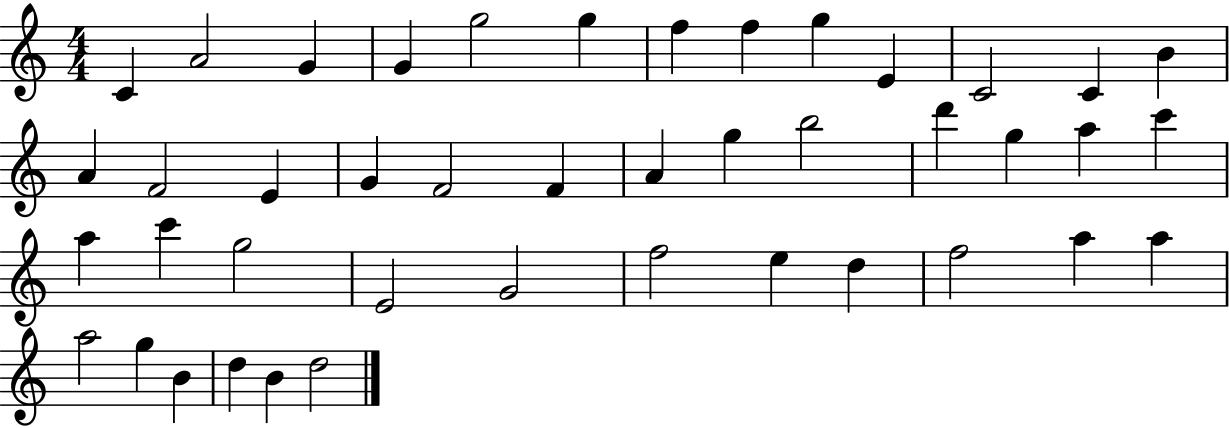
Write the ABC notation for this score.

X:1
T:
M:4/4
L:1/8
K:C
C2 A4 G2 | G2 g4 g2 | f2 f2 g2 E2 | C4 C2 B2 |
A2 F4 E2 | G2 F4 F2 | A2 g2 b4 | d'2 g2 a2 c'2 |
a2 c'2 g4 | E4 G4 | f4 e2 d2 | f4 a2 a2 |
a4 g2 B2 | d2 B2 d4 |]